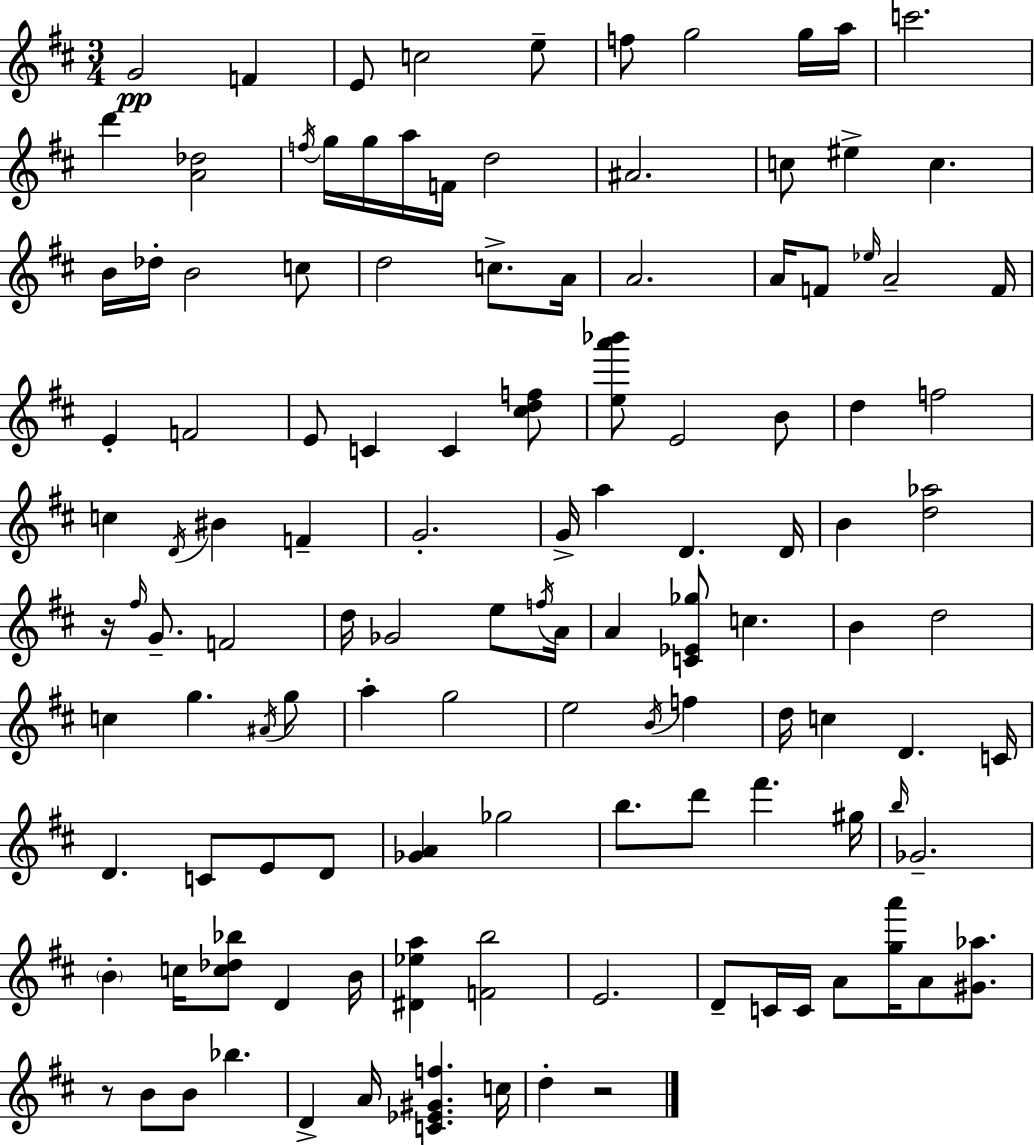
X:1
T:
M:3/4
L:1/8
K:D
!pp!G4 =F2 | E =c4 !tenuto!e | =f g4 g/2 a/2 | =c'6 |
d'2 [A_d]4 | {/=f/2} g/2 g/2 a/2 =F/2 d4 | ^A6 | =c !accent!^e2 =c3 |
B/2 ._d/2 B4 =c | d4 !accent!=c3/2 A/2 | A6 | A/2 =F {_e/2} !tenuto!A4 =F/2 |
.E2 =F4 | E =C2 =C2 [^cd=f] | [ea'_b'] E4 =B | d2 =f4 |
=c2 {/D/2} ^B2 !tenuto!=F2 | .G6 | !accent!G/2 a2 D3 D/2 | B2 [d_a]4 |
z/2 {f/2} !tenuto!G3/2 =F4 | d/2 _G4 e {/=f/2} A/2 | A2 [=C_E_g] =c3 | B2 d4 |
=c2 g3 {/^A/2} g | .a2 g4 | e4 {/B/2} =f2 | d/2 =c2 D3 =C/2 |
D3 =C E D | [_GA]2 _g4 | b3/2 d' f'3 ^g/2 | {b/2} !tenuto!_G6 |
.B2 =c/2 [=c_d_b] =D2 =B/2 | [^D_ea]2 [=Fb]4 | E6 | !tenuto!D =C/2 =C/2 A [ga']/2 A [^G_a]3/2 |
z B B _b3 | !accent!D2 A/2 [=C_E^G=f]3 =c/2 | .d2 z4 |]